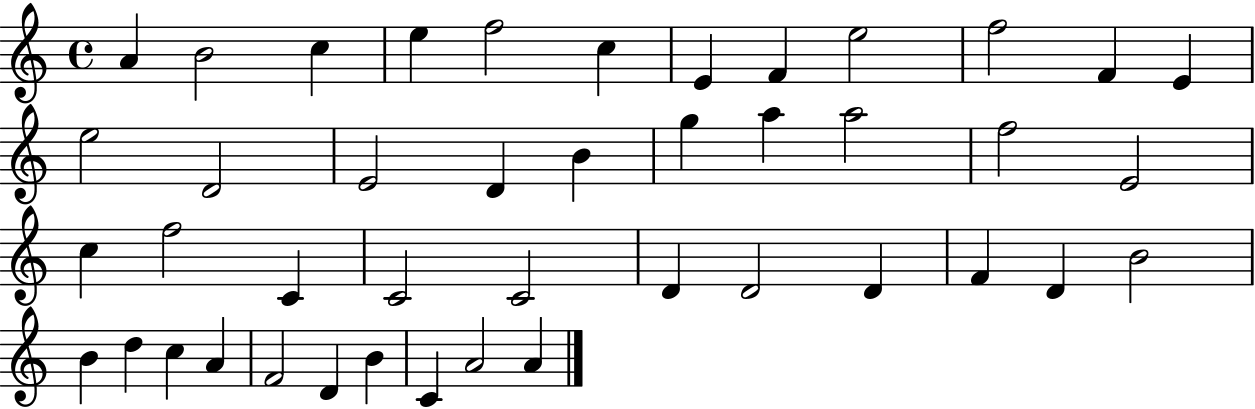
{
  \clef treble
  \time 4/4
  \defaultTimeSignature
  \key c \major
  a'4 b'2 c''4 | e''4 f''2 c''4 | e'4 f'4 e''2 | f''2 f'4 e'4 | \break e''2 d'2 | e'2 d'4 b'4 | g''4 a''4 a''2 | f''2 e'2 | \break c''4 f''2 c'4 | c'2 c'2 | d'4 d'2 d'4 | f'4 d'4 b'2 | \break b'4 d''4 c''4 a'4 | f'2 d'4 b'4 | c'4 a'2 a'4 | \bar "|."
}